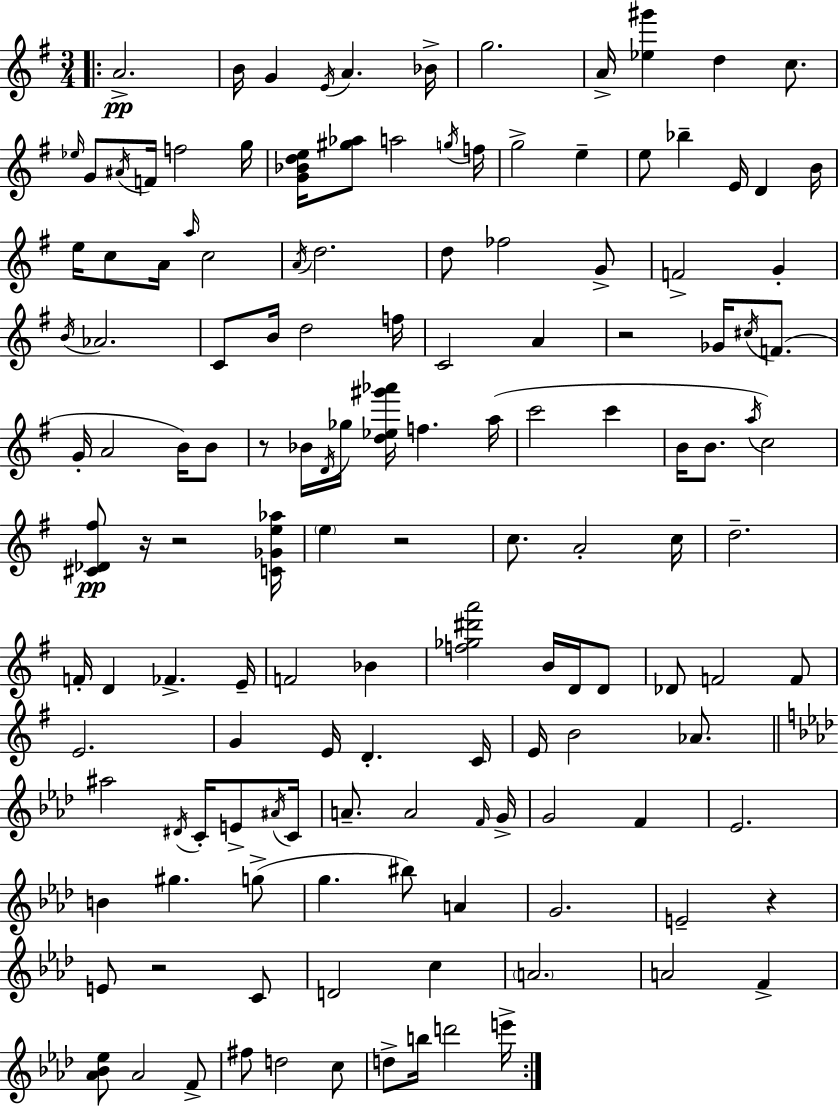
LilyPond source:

{
  \clef treble
  \numericTimeSignature
  \time 3/4
  \key e \minor
  \repeat volta 2 { \bar ".|:" a'2.->\pp | b'16 g'4 \acciaccatura { e'16 } a'4. bes'16-> | g''2. | a'16-> <ees'' gis'''>4 d''4 c''8. | \break \grace { ees''16 } g'8 \acciaccatura { ais'16 } f'16 f''2 g''16 | <g' bes' d'' e''>16 <gis'' aes''>8 a''2 \acciaccatura { g''16 } f''16 | g''2-> e''4-- | e''8 bes''4-- e'16 d'4 b'16 | \break e''16 c''8 a'16 \grace { a''16 } c''2 | \acciaccatura { a'16 } d''2. | d''8 fes''2 g'8-> | f'2-> g'4-. | \break \acciaccatura { b'16 } aes'2. | c'8 b'16 d''2 f''16 | c'2 a'4 | r2 ges'16 \acciaccatura { cis''16 }( f'8. | \break g'16-. a'2 b'16) b'8 | r8 bes'16 \acciaccatura { d'16 } ges''16 <d'' ees'' gis''' aes'''>16 f''4. a''16( | c'''2 c'''4 | b'16 b'8. \acciaccatura { a''16 }) c''2 | \break <cis' des' fis''>8\pp r16 r2 <c' ges' e'' aes''>16 | \parenthesize e''4 r2 | c''8. a'2-. c''16 | d''2.-- | \break f'16-. d'4 fes'4.-> e'16-- | f'2 bes'4 | <f'' ges'' dis''' a'''>2 b'16 d'16 d'8 | des'8 f'2 f'8 | \break e'2. | g'4 e'16 d'4.-. c'16 | e'16 b'2 aes'8. | \bar "||" \break \key f \minor ais''2 \acciaccatura { dis'16 } c'16-. e'8-> \acciaccatura { ais'16 } c'16 | a'8.-- a'2 \grace { f'16 } g'16-> | g'2 f'4 | ees'2. | \break b'4 gis''4. g''8->( | g''4. bis''8) a'4 | g'2. | e'2-- r4 | \break e'8 r2 c'8 | d'2 c''4 | \parenthesize a'2. | a'2 f'4-> | \break <aes' bes' ees''>8 aes'2 f'8-> | fis''8 d''2 c''8 | d''8-> b''16 d'''2 e'''16-> | }
}